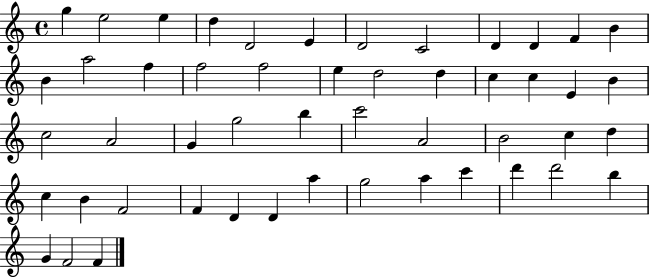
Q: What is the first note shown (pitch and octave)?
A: G5